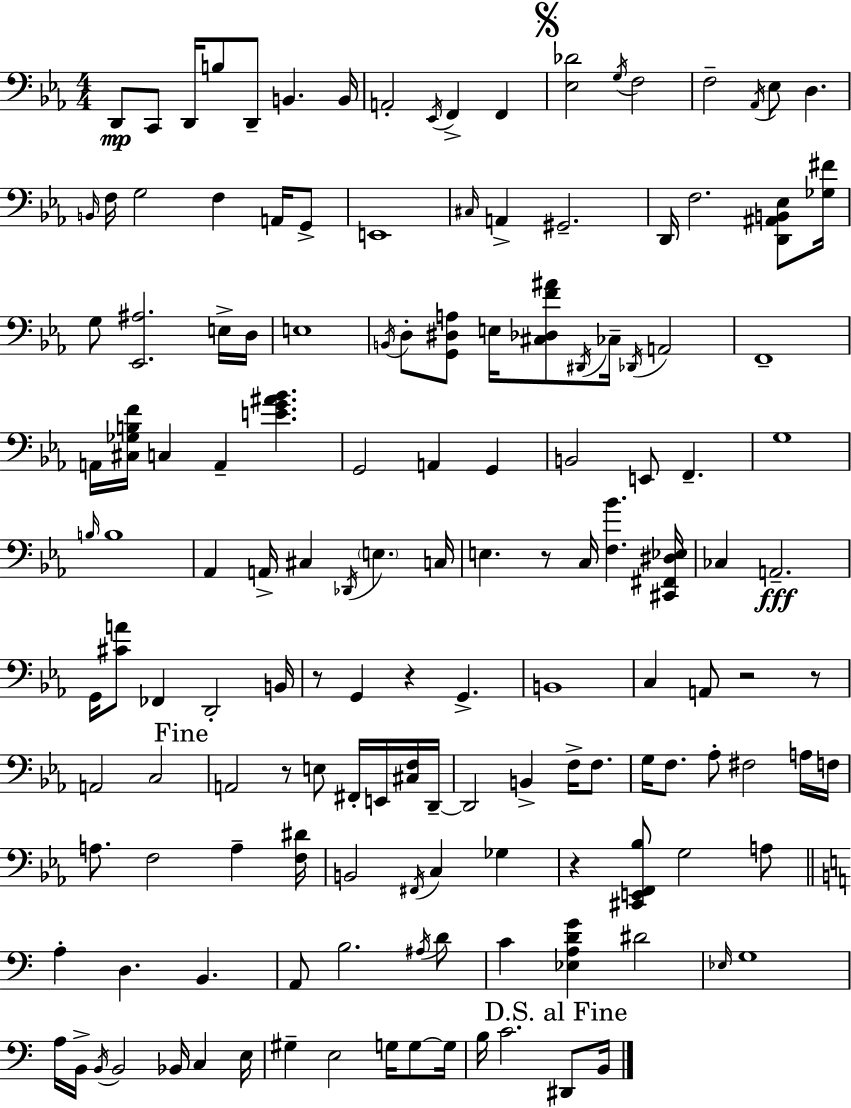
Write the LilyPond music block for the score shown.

{
  \clef bass
  \numericTimeSignature
  \time 4/4
  \key ees \major
  d,8\mp c,8 d,16 b8 d,8-- b,4. b,16 | a,2-. \acciaccatura { ees,16 } f,4-> f,4 | \mark \markup { \musicglyph "scripts.segno" } <ees des'>2 \acciaccatura { g16 } f2 | f2-- \acciaccatura { aes,16 } ees8 d4. | \break \grace { b,16 } f16 g2 f4 a,16 g,8-> | e,1 | \grace { cis16 } a,4-> gis,2.-- | d,16 f2. <d, ais, b, ees>8 <ges fis'>16 | \break g8 <ees, ais>2. e16-> d16 | e1 | \acciaccatura { b,16 } d8-. <g, dis a>8 e16 <cis des f' ais'>8 \acciaccatura { dis,16 } ces16-- \acciaccatura { des,16 } a,2 | f,1-- | \break a,16 <cis ges b f'>16 c4 a,4-- <e' g' ais' bes'>4. | g,2 a,4 g,4 | b,2 e,8 f,4.-- | g1 | \break \grace { b16 } b1 | aes,4 a,16-> cis4 \acciaccatura { des,16 } \parenthesize e4. c16 | e4. r8 c16 <f bes'>4. <cis, fis, dis ees>16 | ces4 a,2.--\fff | \break g,16 <cis' a'>8 fes,4 d,2-. b,16 | r8 g,4 r4 g,4.-> | b,1 | c4 a,8 r2 r8 | \break a,2 c2 | \once \override Score.RehearsalMark.break-visibility = #begin-of-line-invisible \once \override Score.RehearsalMark.self-alignment-X = #RIGHT \mark "Fine" a,2 r8 e8 fis,16-. e,16 <cis f>16 d,16--~ | d,2 b,4-> f16-> f8. | g16 f8. aes8-. fis2 a16 f16 | \break a8. f2 a4-- <f dis'>16 | b,2 \acciaccatura { fis,16 } c4 ges4 | r4 <cis, e, f, bes>8 g2 a8 | \bar "||" \break \key a \minor a4-. d4. b,4. | a,8 b2. \acciaccatura { ais16 } d'8 | c'4 <ees a d' g'>4 dis'2 | \grace { ees16 } g1 | \break a16 b,16-> \acciaccatura { b,16 } b,2 bes,16 c4 e16 | gis4-- e2 g16 g8~ g16 | b16 c'2. dis,8 b,16 | \once \override Score.RehearsalMark.break-visibility = #begin-of-line-invisible \once \override Score.RehearsalMark.self-alignment-X = #RIGHT \mark "D.S. al Fine" \bar "|."
}